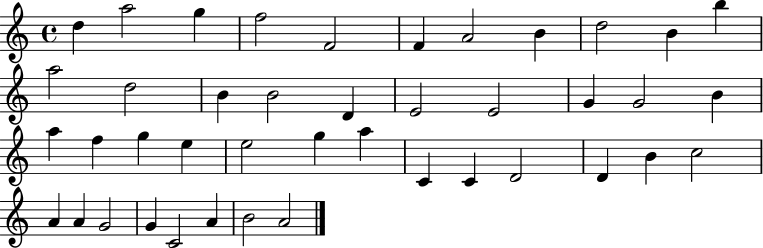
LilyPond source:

{
  \clef treble
  \time 4/4
  \defaultTimeSignature
  \key c \major
  d''4 a''2 g''4 | f''2 f'2 | f'4 a'2 b'4 | d''2 b'4 b''4 | \break a''2 d''2 | b'4 b'2 d'4 | e'2 e'2 | g'4 g'2 b'4 | \break a''4 f''4 g''4 e''4 | e''2 g''4 a''4 | c'4 c'4 d'2 | d'4 b'4 c''2 | \break a'4 a'4 g'2 | g'4 c'2 a'4 | b'2 a'2 | \bar "|."
}